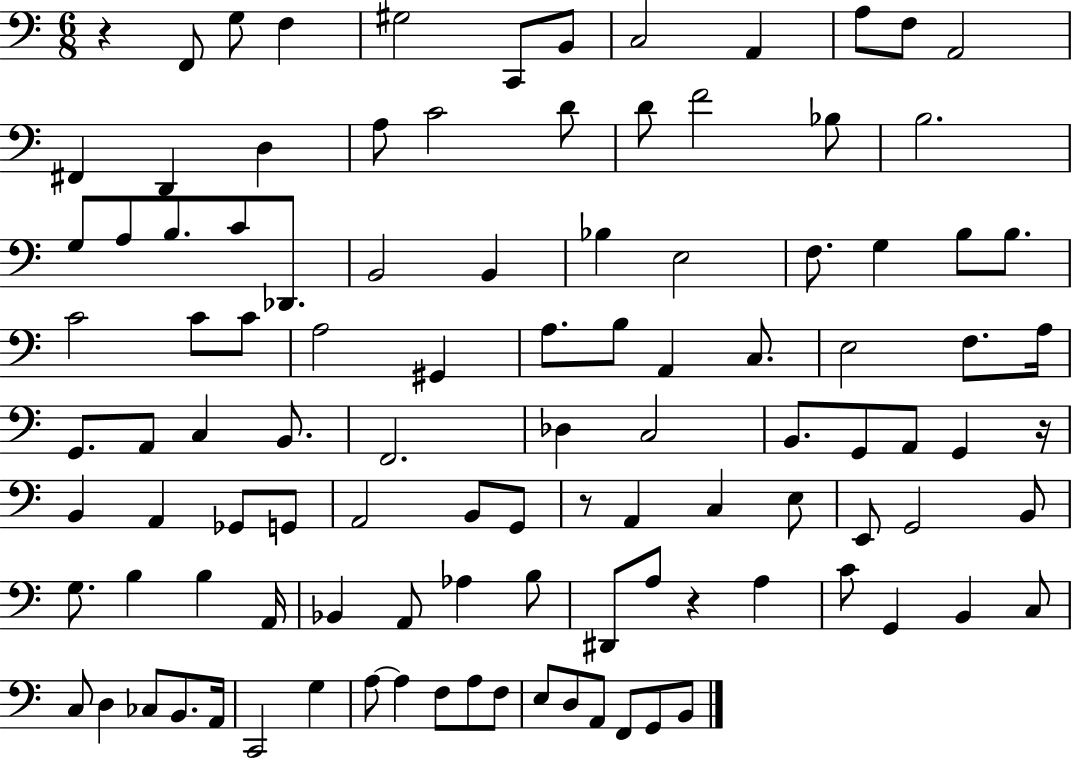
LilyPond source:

{
  \clef bass
  \numericTimeSignature
  \time 6/8
  \key c \major
  r4 f,8 g8 f4 | gis2 c,8 b,8 | c2 a,4 | a8 f8 a,2 | \break fis,4 d,4 d4 | a8 c'2 d'8 | d'8 f'2 bes8 | b2. | \break g8 a8 b8. c'8 des,8. | b,2 b,4 | bes4 e2 | f8. g4 b8 b8. | \break c'2 c'8 c'8 | a2 gis,4 | a8. b8 a,4 c8. | e2 f8. a16 | \break g,8. a,8 c4 b,8. | f,2. | des4 c2 | b,8. g,8 a,8 g,4 r16 | \break b,4 a,4 ges,8 g,8 | a,2 b,8 g,8 | r8 a,4 c4 e8 | e,8 g,2 b,8 | \break g8. b4 b4 a,16 | bes,4 a,8 aes4 b8 | dis,8 a8 r4 a4 | c'8 g,4 b,4 c8 | \break c8 d4 ces8 b,8. a,16 | c,2 g4 | a8~ a4 f8 a8 f8 | e8 d8 a,8 f,8 g,8 b,8 | \break \bar "|."
}